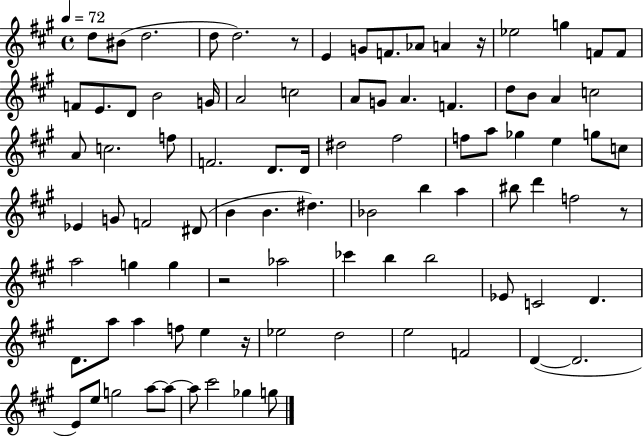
D5/e B#4/e D5/h. D5/e D5/h. R/e E4/q G4/e F4/e. Ab4/e A4/q R/s Eb5/h G5/q F4/e F4/e F4/e E4/e. D4/e B4/h G4/s A4/h C5/h A4/e G4/e A4/q. F4/q. D5/e B4/e A4/q C5/h A4/e C5/h. F5/e F4/h. D4/e. D4/s D#5/h F#5/h F5/e A5/e Gb5/q E5/q G5/e C5/e Eb4/q G4/e F4/h D#4/e B4/q B4/q. D#5/q. Bb4/h B5/q A5/q B#5/e D6/q F5/h R/e A5/h G5/q G5/q R/h Ab5/h Cb6/q B5/q B5/h Eb4/e C4/h D4/q. D4/e. A5/e A5/q F5/e E5/q R/s Eb5/h D5/h E5/h F4/h D4/q D4/h. E4/e E5/e G5/h A5/e A5/e A5/e C#6/h Gb5/q G5/e